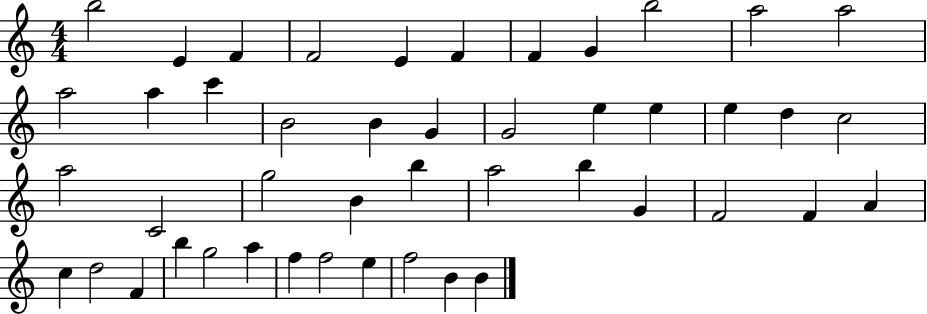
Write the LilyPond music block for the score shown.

{
  \clef treble
  \numericTimeSignature
  \time 4/4
  \key c \major
  b''2 e'4 f'4 | f'2 e'4 f'4 | f'4 g'4 b''2 | a''2 a''2 | \break a''2 a''4 c'''4 | b'2 b'4 g'4 | g'2 e''4 e''4 | e''4 d''4 c''2 | \break a''2 c'2 | g''2 b'4 b''4 | a''2 b''4 g'4 | f'2 f'4 a'4 | \break c''4 d''2 f'4 | b''4 g''2 a''4 | f''4 f''2 e''4 | f''2 b'4 b'4 | \break \bar "|."
}